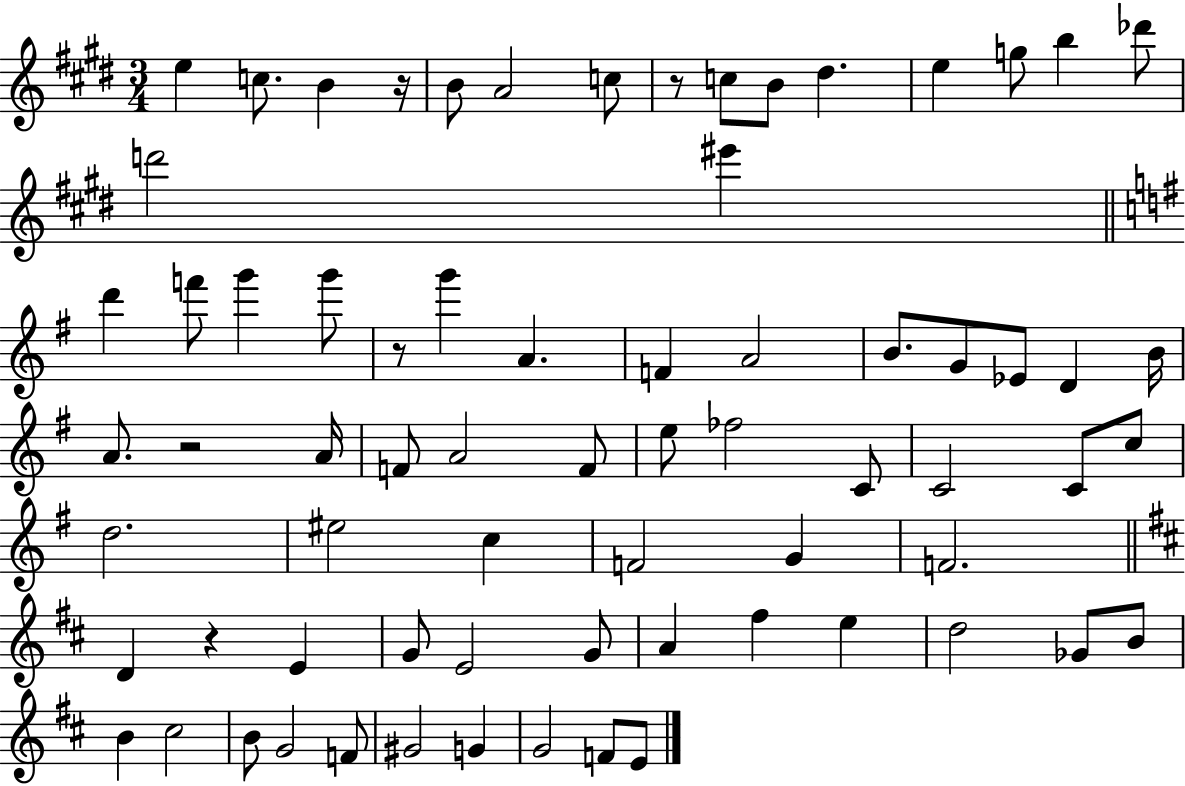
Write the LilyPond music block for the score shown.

{
  \clef treble
  \numericTimeSignature
  \time 3/4
  \key e \major
  e''4 c''8. b'4 r16 | b'8 a'2 c''8 | r8 c''8 b'8 dis''4. | e''4 g''8 b''4 des'''8 | \break d'''2 eis'''4 | \bar "||" \break \key e \minor d'''4 f'''8 g'''4 g'''8 | r8 g'''4 a'4. | f'4 a'2 | b'8. g'8 ees'8 d'4 b'16 | \break a'8. r2 a'16 | f'8 a'2 f'8 | e''8 fes''2 c'8 | c'2 c'8 c''8 | \break d''2. | eis''2 c''4 | f'2 g'4 | f'2. | \break \bar "||" \break \key d \major d'4 r4 e'4 | g'8 e'2 g'8 | a'4 fis''4 e''4 | d''2 ges'8 b'8 | \break b'4 cis''2 | b'8 g'2 f'8 | gis'2 g'4 | g'2 f'8 e'8 | \break \bar "|."
}